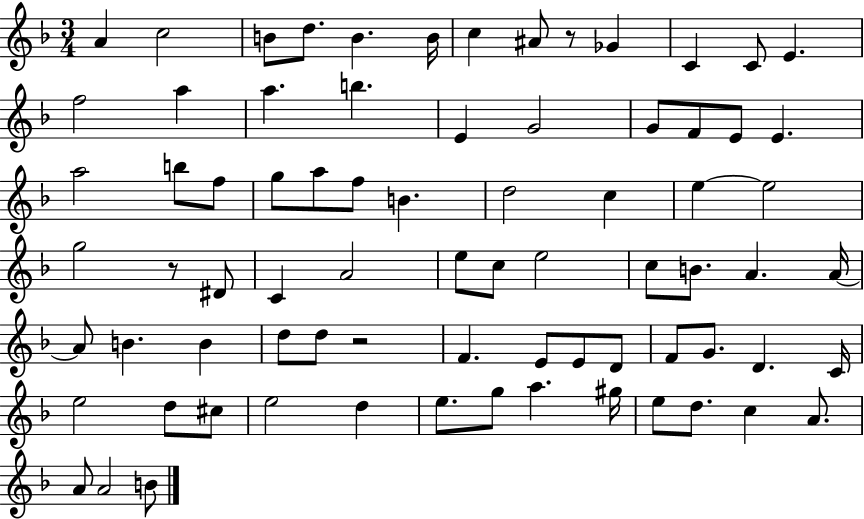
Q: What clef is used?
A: treble